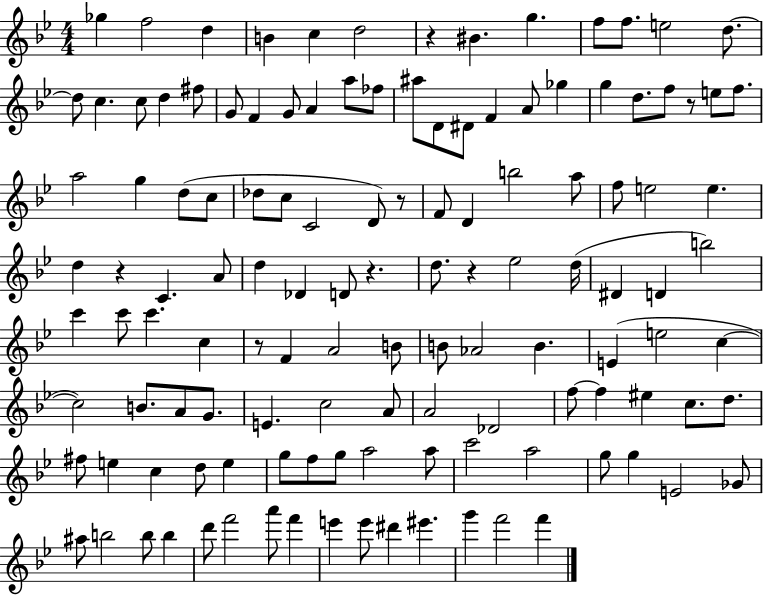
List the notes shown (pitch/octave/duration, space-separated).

Gb5/q F5/h D5/q B4/q C5/q D5/h R/q B#4/q. G5/q. F5/e F5/e. E5/h D5/e. D5/e C5/q. C5/e D5/q F#5/e G4/e F4/q G4/e A4/q A5/e Fb5/e A#5/e D4/e D#4/e F4/q A4/e Gb5/q G5/q D5/e. F5/e R/e E5/e F5/e. A5/h G5/q D5/e C5/e Db5/e C5/e C4/h D4/e R/e F4/e D4/q B5/h A5/e F5/e E5/h E5/q. D5/q R/q C4/q. A4/e D5/q Db4/q D4/e R/q. D5/e. R/q Eb5/h D5/s D#4/q D4/q B5/h C6/q C6/e C6/q. C5/q R/e F4/q A4/h B4/e B4/e Ab4/h B4/q. E4/q E5/h C5/q C5/h B4/e. A4/e G4/e. E4/q. C5/h A4/e A4/h Db4/h F5/e F5/q E#5/q C5/e. D5/e. F#5/e E5/q C5/q D5/e E5/q G5/e F5/e G5/e A5/h A5/e C6/h A5/h G5/e G5/q E4/h Gb4/e A#5/e B5/h B5/e B5/q D6/e F6/h A6/e F6/q E6/q E6/e D#6/q E#6/q. G6/q F6/h F6/q